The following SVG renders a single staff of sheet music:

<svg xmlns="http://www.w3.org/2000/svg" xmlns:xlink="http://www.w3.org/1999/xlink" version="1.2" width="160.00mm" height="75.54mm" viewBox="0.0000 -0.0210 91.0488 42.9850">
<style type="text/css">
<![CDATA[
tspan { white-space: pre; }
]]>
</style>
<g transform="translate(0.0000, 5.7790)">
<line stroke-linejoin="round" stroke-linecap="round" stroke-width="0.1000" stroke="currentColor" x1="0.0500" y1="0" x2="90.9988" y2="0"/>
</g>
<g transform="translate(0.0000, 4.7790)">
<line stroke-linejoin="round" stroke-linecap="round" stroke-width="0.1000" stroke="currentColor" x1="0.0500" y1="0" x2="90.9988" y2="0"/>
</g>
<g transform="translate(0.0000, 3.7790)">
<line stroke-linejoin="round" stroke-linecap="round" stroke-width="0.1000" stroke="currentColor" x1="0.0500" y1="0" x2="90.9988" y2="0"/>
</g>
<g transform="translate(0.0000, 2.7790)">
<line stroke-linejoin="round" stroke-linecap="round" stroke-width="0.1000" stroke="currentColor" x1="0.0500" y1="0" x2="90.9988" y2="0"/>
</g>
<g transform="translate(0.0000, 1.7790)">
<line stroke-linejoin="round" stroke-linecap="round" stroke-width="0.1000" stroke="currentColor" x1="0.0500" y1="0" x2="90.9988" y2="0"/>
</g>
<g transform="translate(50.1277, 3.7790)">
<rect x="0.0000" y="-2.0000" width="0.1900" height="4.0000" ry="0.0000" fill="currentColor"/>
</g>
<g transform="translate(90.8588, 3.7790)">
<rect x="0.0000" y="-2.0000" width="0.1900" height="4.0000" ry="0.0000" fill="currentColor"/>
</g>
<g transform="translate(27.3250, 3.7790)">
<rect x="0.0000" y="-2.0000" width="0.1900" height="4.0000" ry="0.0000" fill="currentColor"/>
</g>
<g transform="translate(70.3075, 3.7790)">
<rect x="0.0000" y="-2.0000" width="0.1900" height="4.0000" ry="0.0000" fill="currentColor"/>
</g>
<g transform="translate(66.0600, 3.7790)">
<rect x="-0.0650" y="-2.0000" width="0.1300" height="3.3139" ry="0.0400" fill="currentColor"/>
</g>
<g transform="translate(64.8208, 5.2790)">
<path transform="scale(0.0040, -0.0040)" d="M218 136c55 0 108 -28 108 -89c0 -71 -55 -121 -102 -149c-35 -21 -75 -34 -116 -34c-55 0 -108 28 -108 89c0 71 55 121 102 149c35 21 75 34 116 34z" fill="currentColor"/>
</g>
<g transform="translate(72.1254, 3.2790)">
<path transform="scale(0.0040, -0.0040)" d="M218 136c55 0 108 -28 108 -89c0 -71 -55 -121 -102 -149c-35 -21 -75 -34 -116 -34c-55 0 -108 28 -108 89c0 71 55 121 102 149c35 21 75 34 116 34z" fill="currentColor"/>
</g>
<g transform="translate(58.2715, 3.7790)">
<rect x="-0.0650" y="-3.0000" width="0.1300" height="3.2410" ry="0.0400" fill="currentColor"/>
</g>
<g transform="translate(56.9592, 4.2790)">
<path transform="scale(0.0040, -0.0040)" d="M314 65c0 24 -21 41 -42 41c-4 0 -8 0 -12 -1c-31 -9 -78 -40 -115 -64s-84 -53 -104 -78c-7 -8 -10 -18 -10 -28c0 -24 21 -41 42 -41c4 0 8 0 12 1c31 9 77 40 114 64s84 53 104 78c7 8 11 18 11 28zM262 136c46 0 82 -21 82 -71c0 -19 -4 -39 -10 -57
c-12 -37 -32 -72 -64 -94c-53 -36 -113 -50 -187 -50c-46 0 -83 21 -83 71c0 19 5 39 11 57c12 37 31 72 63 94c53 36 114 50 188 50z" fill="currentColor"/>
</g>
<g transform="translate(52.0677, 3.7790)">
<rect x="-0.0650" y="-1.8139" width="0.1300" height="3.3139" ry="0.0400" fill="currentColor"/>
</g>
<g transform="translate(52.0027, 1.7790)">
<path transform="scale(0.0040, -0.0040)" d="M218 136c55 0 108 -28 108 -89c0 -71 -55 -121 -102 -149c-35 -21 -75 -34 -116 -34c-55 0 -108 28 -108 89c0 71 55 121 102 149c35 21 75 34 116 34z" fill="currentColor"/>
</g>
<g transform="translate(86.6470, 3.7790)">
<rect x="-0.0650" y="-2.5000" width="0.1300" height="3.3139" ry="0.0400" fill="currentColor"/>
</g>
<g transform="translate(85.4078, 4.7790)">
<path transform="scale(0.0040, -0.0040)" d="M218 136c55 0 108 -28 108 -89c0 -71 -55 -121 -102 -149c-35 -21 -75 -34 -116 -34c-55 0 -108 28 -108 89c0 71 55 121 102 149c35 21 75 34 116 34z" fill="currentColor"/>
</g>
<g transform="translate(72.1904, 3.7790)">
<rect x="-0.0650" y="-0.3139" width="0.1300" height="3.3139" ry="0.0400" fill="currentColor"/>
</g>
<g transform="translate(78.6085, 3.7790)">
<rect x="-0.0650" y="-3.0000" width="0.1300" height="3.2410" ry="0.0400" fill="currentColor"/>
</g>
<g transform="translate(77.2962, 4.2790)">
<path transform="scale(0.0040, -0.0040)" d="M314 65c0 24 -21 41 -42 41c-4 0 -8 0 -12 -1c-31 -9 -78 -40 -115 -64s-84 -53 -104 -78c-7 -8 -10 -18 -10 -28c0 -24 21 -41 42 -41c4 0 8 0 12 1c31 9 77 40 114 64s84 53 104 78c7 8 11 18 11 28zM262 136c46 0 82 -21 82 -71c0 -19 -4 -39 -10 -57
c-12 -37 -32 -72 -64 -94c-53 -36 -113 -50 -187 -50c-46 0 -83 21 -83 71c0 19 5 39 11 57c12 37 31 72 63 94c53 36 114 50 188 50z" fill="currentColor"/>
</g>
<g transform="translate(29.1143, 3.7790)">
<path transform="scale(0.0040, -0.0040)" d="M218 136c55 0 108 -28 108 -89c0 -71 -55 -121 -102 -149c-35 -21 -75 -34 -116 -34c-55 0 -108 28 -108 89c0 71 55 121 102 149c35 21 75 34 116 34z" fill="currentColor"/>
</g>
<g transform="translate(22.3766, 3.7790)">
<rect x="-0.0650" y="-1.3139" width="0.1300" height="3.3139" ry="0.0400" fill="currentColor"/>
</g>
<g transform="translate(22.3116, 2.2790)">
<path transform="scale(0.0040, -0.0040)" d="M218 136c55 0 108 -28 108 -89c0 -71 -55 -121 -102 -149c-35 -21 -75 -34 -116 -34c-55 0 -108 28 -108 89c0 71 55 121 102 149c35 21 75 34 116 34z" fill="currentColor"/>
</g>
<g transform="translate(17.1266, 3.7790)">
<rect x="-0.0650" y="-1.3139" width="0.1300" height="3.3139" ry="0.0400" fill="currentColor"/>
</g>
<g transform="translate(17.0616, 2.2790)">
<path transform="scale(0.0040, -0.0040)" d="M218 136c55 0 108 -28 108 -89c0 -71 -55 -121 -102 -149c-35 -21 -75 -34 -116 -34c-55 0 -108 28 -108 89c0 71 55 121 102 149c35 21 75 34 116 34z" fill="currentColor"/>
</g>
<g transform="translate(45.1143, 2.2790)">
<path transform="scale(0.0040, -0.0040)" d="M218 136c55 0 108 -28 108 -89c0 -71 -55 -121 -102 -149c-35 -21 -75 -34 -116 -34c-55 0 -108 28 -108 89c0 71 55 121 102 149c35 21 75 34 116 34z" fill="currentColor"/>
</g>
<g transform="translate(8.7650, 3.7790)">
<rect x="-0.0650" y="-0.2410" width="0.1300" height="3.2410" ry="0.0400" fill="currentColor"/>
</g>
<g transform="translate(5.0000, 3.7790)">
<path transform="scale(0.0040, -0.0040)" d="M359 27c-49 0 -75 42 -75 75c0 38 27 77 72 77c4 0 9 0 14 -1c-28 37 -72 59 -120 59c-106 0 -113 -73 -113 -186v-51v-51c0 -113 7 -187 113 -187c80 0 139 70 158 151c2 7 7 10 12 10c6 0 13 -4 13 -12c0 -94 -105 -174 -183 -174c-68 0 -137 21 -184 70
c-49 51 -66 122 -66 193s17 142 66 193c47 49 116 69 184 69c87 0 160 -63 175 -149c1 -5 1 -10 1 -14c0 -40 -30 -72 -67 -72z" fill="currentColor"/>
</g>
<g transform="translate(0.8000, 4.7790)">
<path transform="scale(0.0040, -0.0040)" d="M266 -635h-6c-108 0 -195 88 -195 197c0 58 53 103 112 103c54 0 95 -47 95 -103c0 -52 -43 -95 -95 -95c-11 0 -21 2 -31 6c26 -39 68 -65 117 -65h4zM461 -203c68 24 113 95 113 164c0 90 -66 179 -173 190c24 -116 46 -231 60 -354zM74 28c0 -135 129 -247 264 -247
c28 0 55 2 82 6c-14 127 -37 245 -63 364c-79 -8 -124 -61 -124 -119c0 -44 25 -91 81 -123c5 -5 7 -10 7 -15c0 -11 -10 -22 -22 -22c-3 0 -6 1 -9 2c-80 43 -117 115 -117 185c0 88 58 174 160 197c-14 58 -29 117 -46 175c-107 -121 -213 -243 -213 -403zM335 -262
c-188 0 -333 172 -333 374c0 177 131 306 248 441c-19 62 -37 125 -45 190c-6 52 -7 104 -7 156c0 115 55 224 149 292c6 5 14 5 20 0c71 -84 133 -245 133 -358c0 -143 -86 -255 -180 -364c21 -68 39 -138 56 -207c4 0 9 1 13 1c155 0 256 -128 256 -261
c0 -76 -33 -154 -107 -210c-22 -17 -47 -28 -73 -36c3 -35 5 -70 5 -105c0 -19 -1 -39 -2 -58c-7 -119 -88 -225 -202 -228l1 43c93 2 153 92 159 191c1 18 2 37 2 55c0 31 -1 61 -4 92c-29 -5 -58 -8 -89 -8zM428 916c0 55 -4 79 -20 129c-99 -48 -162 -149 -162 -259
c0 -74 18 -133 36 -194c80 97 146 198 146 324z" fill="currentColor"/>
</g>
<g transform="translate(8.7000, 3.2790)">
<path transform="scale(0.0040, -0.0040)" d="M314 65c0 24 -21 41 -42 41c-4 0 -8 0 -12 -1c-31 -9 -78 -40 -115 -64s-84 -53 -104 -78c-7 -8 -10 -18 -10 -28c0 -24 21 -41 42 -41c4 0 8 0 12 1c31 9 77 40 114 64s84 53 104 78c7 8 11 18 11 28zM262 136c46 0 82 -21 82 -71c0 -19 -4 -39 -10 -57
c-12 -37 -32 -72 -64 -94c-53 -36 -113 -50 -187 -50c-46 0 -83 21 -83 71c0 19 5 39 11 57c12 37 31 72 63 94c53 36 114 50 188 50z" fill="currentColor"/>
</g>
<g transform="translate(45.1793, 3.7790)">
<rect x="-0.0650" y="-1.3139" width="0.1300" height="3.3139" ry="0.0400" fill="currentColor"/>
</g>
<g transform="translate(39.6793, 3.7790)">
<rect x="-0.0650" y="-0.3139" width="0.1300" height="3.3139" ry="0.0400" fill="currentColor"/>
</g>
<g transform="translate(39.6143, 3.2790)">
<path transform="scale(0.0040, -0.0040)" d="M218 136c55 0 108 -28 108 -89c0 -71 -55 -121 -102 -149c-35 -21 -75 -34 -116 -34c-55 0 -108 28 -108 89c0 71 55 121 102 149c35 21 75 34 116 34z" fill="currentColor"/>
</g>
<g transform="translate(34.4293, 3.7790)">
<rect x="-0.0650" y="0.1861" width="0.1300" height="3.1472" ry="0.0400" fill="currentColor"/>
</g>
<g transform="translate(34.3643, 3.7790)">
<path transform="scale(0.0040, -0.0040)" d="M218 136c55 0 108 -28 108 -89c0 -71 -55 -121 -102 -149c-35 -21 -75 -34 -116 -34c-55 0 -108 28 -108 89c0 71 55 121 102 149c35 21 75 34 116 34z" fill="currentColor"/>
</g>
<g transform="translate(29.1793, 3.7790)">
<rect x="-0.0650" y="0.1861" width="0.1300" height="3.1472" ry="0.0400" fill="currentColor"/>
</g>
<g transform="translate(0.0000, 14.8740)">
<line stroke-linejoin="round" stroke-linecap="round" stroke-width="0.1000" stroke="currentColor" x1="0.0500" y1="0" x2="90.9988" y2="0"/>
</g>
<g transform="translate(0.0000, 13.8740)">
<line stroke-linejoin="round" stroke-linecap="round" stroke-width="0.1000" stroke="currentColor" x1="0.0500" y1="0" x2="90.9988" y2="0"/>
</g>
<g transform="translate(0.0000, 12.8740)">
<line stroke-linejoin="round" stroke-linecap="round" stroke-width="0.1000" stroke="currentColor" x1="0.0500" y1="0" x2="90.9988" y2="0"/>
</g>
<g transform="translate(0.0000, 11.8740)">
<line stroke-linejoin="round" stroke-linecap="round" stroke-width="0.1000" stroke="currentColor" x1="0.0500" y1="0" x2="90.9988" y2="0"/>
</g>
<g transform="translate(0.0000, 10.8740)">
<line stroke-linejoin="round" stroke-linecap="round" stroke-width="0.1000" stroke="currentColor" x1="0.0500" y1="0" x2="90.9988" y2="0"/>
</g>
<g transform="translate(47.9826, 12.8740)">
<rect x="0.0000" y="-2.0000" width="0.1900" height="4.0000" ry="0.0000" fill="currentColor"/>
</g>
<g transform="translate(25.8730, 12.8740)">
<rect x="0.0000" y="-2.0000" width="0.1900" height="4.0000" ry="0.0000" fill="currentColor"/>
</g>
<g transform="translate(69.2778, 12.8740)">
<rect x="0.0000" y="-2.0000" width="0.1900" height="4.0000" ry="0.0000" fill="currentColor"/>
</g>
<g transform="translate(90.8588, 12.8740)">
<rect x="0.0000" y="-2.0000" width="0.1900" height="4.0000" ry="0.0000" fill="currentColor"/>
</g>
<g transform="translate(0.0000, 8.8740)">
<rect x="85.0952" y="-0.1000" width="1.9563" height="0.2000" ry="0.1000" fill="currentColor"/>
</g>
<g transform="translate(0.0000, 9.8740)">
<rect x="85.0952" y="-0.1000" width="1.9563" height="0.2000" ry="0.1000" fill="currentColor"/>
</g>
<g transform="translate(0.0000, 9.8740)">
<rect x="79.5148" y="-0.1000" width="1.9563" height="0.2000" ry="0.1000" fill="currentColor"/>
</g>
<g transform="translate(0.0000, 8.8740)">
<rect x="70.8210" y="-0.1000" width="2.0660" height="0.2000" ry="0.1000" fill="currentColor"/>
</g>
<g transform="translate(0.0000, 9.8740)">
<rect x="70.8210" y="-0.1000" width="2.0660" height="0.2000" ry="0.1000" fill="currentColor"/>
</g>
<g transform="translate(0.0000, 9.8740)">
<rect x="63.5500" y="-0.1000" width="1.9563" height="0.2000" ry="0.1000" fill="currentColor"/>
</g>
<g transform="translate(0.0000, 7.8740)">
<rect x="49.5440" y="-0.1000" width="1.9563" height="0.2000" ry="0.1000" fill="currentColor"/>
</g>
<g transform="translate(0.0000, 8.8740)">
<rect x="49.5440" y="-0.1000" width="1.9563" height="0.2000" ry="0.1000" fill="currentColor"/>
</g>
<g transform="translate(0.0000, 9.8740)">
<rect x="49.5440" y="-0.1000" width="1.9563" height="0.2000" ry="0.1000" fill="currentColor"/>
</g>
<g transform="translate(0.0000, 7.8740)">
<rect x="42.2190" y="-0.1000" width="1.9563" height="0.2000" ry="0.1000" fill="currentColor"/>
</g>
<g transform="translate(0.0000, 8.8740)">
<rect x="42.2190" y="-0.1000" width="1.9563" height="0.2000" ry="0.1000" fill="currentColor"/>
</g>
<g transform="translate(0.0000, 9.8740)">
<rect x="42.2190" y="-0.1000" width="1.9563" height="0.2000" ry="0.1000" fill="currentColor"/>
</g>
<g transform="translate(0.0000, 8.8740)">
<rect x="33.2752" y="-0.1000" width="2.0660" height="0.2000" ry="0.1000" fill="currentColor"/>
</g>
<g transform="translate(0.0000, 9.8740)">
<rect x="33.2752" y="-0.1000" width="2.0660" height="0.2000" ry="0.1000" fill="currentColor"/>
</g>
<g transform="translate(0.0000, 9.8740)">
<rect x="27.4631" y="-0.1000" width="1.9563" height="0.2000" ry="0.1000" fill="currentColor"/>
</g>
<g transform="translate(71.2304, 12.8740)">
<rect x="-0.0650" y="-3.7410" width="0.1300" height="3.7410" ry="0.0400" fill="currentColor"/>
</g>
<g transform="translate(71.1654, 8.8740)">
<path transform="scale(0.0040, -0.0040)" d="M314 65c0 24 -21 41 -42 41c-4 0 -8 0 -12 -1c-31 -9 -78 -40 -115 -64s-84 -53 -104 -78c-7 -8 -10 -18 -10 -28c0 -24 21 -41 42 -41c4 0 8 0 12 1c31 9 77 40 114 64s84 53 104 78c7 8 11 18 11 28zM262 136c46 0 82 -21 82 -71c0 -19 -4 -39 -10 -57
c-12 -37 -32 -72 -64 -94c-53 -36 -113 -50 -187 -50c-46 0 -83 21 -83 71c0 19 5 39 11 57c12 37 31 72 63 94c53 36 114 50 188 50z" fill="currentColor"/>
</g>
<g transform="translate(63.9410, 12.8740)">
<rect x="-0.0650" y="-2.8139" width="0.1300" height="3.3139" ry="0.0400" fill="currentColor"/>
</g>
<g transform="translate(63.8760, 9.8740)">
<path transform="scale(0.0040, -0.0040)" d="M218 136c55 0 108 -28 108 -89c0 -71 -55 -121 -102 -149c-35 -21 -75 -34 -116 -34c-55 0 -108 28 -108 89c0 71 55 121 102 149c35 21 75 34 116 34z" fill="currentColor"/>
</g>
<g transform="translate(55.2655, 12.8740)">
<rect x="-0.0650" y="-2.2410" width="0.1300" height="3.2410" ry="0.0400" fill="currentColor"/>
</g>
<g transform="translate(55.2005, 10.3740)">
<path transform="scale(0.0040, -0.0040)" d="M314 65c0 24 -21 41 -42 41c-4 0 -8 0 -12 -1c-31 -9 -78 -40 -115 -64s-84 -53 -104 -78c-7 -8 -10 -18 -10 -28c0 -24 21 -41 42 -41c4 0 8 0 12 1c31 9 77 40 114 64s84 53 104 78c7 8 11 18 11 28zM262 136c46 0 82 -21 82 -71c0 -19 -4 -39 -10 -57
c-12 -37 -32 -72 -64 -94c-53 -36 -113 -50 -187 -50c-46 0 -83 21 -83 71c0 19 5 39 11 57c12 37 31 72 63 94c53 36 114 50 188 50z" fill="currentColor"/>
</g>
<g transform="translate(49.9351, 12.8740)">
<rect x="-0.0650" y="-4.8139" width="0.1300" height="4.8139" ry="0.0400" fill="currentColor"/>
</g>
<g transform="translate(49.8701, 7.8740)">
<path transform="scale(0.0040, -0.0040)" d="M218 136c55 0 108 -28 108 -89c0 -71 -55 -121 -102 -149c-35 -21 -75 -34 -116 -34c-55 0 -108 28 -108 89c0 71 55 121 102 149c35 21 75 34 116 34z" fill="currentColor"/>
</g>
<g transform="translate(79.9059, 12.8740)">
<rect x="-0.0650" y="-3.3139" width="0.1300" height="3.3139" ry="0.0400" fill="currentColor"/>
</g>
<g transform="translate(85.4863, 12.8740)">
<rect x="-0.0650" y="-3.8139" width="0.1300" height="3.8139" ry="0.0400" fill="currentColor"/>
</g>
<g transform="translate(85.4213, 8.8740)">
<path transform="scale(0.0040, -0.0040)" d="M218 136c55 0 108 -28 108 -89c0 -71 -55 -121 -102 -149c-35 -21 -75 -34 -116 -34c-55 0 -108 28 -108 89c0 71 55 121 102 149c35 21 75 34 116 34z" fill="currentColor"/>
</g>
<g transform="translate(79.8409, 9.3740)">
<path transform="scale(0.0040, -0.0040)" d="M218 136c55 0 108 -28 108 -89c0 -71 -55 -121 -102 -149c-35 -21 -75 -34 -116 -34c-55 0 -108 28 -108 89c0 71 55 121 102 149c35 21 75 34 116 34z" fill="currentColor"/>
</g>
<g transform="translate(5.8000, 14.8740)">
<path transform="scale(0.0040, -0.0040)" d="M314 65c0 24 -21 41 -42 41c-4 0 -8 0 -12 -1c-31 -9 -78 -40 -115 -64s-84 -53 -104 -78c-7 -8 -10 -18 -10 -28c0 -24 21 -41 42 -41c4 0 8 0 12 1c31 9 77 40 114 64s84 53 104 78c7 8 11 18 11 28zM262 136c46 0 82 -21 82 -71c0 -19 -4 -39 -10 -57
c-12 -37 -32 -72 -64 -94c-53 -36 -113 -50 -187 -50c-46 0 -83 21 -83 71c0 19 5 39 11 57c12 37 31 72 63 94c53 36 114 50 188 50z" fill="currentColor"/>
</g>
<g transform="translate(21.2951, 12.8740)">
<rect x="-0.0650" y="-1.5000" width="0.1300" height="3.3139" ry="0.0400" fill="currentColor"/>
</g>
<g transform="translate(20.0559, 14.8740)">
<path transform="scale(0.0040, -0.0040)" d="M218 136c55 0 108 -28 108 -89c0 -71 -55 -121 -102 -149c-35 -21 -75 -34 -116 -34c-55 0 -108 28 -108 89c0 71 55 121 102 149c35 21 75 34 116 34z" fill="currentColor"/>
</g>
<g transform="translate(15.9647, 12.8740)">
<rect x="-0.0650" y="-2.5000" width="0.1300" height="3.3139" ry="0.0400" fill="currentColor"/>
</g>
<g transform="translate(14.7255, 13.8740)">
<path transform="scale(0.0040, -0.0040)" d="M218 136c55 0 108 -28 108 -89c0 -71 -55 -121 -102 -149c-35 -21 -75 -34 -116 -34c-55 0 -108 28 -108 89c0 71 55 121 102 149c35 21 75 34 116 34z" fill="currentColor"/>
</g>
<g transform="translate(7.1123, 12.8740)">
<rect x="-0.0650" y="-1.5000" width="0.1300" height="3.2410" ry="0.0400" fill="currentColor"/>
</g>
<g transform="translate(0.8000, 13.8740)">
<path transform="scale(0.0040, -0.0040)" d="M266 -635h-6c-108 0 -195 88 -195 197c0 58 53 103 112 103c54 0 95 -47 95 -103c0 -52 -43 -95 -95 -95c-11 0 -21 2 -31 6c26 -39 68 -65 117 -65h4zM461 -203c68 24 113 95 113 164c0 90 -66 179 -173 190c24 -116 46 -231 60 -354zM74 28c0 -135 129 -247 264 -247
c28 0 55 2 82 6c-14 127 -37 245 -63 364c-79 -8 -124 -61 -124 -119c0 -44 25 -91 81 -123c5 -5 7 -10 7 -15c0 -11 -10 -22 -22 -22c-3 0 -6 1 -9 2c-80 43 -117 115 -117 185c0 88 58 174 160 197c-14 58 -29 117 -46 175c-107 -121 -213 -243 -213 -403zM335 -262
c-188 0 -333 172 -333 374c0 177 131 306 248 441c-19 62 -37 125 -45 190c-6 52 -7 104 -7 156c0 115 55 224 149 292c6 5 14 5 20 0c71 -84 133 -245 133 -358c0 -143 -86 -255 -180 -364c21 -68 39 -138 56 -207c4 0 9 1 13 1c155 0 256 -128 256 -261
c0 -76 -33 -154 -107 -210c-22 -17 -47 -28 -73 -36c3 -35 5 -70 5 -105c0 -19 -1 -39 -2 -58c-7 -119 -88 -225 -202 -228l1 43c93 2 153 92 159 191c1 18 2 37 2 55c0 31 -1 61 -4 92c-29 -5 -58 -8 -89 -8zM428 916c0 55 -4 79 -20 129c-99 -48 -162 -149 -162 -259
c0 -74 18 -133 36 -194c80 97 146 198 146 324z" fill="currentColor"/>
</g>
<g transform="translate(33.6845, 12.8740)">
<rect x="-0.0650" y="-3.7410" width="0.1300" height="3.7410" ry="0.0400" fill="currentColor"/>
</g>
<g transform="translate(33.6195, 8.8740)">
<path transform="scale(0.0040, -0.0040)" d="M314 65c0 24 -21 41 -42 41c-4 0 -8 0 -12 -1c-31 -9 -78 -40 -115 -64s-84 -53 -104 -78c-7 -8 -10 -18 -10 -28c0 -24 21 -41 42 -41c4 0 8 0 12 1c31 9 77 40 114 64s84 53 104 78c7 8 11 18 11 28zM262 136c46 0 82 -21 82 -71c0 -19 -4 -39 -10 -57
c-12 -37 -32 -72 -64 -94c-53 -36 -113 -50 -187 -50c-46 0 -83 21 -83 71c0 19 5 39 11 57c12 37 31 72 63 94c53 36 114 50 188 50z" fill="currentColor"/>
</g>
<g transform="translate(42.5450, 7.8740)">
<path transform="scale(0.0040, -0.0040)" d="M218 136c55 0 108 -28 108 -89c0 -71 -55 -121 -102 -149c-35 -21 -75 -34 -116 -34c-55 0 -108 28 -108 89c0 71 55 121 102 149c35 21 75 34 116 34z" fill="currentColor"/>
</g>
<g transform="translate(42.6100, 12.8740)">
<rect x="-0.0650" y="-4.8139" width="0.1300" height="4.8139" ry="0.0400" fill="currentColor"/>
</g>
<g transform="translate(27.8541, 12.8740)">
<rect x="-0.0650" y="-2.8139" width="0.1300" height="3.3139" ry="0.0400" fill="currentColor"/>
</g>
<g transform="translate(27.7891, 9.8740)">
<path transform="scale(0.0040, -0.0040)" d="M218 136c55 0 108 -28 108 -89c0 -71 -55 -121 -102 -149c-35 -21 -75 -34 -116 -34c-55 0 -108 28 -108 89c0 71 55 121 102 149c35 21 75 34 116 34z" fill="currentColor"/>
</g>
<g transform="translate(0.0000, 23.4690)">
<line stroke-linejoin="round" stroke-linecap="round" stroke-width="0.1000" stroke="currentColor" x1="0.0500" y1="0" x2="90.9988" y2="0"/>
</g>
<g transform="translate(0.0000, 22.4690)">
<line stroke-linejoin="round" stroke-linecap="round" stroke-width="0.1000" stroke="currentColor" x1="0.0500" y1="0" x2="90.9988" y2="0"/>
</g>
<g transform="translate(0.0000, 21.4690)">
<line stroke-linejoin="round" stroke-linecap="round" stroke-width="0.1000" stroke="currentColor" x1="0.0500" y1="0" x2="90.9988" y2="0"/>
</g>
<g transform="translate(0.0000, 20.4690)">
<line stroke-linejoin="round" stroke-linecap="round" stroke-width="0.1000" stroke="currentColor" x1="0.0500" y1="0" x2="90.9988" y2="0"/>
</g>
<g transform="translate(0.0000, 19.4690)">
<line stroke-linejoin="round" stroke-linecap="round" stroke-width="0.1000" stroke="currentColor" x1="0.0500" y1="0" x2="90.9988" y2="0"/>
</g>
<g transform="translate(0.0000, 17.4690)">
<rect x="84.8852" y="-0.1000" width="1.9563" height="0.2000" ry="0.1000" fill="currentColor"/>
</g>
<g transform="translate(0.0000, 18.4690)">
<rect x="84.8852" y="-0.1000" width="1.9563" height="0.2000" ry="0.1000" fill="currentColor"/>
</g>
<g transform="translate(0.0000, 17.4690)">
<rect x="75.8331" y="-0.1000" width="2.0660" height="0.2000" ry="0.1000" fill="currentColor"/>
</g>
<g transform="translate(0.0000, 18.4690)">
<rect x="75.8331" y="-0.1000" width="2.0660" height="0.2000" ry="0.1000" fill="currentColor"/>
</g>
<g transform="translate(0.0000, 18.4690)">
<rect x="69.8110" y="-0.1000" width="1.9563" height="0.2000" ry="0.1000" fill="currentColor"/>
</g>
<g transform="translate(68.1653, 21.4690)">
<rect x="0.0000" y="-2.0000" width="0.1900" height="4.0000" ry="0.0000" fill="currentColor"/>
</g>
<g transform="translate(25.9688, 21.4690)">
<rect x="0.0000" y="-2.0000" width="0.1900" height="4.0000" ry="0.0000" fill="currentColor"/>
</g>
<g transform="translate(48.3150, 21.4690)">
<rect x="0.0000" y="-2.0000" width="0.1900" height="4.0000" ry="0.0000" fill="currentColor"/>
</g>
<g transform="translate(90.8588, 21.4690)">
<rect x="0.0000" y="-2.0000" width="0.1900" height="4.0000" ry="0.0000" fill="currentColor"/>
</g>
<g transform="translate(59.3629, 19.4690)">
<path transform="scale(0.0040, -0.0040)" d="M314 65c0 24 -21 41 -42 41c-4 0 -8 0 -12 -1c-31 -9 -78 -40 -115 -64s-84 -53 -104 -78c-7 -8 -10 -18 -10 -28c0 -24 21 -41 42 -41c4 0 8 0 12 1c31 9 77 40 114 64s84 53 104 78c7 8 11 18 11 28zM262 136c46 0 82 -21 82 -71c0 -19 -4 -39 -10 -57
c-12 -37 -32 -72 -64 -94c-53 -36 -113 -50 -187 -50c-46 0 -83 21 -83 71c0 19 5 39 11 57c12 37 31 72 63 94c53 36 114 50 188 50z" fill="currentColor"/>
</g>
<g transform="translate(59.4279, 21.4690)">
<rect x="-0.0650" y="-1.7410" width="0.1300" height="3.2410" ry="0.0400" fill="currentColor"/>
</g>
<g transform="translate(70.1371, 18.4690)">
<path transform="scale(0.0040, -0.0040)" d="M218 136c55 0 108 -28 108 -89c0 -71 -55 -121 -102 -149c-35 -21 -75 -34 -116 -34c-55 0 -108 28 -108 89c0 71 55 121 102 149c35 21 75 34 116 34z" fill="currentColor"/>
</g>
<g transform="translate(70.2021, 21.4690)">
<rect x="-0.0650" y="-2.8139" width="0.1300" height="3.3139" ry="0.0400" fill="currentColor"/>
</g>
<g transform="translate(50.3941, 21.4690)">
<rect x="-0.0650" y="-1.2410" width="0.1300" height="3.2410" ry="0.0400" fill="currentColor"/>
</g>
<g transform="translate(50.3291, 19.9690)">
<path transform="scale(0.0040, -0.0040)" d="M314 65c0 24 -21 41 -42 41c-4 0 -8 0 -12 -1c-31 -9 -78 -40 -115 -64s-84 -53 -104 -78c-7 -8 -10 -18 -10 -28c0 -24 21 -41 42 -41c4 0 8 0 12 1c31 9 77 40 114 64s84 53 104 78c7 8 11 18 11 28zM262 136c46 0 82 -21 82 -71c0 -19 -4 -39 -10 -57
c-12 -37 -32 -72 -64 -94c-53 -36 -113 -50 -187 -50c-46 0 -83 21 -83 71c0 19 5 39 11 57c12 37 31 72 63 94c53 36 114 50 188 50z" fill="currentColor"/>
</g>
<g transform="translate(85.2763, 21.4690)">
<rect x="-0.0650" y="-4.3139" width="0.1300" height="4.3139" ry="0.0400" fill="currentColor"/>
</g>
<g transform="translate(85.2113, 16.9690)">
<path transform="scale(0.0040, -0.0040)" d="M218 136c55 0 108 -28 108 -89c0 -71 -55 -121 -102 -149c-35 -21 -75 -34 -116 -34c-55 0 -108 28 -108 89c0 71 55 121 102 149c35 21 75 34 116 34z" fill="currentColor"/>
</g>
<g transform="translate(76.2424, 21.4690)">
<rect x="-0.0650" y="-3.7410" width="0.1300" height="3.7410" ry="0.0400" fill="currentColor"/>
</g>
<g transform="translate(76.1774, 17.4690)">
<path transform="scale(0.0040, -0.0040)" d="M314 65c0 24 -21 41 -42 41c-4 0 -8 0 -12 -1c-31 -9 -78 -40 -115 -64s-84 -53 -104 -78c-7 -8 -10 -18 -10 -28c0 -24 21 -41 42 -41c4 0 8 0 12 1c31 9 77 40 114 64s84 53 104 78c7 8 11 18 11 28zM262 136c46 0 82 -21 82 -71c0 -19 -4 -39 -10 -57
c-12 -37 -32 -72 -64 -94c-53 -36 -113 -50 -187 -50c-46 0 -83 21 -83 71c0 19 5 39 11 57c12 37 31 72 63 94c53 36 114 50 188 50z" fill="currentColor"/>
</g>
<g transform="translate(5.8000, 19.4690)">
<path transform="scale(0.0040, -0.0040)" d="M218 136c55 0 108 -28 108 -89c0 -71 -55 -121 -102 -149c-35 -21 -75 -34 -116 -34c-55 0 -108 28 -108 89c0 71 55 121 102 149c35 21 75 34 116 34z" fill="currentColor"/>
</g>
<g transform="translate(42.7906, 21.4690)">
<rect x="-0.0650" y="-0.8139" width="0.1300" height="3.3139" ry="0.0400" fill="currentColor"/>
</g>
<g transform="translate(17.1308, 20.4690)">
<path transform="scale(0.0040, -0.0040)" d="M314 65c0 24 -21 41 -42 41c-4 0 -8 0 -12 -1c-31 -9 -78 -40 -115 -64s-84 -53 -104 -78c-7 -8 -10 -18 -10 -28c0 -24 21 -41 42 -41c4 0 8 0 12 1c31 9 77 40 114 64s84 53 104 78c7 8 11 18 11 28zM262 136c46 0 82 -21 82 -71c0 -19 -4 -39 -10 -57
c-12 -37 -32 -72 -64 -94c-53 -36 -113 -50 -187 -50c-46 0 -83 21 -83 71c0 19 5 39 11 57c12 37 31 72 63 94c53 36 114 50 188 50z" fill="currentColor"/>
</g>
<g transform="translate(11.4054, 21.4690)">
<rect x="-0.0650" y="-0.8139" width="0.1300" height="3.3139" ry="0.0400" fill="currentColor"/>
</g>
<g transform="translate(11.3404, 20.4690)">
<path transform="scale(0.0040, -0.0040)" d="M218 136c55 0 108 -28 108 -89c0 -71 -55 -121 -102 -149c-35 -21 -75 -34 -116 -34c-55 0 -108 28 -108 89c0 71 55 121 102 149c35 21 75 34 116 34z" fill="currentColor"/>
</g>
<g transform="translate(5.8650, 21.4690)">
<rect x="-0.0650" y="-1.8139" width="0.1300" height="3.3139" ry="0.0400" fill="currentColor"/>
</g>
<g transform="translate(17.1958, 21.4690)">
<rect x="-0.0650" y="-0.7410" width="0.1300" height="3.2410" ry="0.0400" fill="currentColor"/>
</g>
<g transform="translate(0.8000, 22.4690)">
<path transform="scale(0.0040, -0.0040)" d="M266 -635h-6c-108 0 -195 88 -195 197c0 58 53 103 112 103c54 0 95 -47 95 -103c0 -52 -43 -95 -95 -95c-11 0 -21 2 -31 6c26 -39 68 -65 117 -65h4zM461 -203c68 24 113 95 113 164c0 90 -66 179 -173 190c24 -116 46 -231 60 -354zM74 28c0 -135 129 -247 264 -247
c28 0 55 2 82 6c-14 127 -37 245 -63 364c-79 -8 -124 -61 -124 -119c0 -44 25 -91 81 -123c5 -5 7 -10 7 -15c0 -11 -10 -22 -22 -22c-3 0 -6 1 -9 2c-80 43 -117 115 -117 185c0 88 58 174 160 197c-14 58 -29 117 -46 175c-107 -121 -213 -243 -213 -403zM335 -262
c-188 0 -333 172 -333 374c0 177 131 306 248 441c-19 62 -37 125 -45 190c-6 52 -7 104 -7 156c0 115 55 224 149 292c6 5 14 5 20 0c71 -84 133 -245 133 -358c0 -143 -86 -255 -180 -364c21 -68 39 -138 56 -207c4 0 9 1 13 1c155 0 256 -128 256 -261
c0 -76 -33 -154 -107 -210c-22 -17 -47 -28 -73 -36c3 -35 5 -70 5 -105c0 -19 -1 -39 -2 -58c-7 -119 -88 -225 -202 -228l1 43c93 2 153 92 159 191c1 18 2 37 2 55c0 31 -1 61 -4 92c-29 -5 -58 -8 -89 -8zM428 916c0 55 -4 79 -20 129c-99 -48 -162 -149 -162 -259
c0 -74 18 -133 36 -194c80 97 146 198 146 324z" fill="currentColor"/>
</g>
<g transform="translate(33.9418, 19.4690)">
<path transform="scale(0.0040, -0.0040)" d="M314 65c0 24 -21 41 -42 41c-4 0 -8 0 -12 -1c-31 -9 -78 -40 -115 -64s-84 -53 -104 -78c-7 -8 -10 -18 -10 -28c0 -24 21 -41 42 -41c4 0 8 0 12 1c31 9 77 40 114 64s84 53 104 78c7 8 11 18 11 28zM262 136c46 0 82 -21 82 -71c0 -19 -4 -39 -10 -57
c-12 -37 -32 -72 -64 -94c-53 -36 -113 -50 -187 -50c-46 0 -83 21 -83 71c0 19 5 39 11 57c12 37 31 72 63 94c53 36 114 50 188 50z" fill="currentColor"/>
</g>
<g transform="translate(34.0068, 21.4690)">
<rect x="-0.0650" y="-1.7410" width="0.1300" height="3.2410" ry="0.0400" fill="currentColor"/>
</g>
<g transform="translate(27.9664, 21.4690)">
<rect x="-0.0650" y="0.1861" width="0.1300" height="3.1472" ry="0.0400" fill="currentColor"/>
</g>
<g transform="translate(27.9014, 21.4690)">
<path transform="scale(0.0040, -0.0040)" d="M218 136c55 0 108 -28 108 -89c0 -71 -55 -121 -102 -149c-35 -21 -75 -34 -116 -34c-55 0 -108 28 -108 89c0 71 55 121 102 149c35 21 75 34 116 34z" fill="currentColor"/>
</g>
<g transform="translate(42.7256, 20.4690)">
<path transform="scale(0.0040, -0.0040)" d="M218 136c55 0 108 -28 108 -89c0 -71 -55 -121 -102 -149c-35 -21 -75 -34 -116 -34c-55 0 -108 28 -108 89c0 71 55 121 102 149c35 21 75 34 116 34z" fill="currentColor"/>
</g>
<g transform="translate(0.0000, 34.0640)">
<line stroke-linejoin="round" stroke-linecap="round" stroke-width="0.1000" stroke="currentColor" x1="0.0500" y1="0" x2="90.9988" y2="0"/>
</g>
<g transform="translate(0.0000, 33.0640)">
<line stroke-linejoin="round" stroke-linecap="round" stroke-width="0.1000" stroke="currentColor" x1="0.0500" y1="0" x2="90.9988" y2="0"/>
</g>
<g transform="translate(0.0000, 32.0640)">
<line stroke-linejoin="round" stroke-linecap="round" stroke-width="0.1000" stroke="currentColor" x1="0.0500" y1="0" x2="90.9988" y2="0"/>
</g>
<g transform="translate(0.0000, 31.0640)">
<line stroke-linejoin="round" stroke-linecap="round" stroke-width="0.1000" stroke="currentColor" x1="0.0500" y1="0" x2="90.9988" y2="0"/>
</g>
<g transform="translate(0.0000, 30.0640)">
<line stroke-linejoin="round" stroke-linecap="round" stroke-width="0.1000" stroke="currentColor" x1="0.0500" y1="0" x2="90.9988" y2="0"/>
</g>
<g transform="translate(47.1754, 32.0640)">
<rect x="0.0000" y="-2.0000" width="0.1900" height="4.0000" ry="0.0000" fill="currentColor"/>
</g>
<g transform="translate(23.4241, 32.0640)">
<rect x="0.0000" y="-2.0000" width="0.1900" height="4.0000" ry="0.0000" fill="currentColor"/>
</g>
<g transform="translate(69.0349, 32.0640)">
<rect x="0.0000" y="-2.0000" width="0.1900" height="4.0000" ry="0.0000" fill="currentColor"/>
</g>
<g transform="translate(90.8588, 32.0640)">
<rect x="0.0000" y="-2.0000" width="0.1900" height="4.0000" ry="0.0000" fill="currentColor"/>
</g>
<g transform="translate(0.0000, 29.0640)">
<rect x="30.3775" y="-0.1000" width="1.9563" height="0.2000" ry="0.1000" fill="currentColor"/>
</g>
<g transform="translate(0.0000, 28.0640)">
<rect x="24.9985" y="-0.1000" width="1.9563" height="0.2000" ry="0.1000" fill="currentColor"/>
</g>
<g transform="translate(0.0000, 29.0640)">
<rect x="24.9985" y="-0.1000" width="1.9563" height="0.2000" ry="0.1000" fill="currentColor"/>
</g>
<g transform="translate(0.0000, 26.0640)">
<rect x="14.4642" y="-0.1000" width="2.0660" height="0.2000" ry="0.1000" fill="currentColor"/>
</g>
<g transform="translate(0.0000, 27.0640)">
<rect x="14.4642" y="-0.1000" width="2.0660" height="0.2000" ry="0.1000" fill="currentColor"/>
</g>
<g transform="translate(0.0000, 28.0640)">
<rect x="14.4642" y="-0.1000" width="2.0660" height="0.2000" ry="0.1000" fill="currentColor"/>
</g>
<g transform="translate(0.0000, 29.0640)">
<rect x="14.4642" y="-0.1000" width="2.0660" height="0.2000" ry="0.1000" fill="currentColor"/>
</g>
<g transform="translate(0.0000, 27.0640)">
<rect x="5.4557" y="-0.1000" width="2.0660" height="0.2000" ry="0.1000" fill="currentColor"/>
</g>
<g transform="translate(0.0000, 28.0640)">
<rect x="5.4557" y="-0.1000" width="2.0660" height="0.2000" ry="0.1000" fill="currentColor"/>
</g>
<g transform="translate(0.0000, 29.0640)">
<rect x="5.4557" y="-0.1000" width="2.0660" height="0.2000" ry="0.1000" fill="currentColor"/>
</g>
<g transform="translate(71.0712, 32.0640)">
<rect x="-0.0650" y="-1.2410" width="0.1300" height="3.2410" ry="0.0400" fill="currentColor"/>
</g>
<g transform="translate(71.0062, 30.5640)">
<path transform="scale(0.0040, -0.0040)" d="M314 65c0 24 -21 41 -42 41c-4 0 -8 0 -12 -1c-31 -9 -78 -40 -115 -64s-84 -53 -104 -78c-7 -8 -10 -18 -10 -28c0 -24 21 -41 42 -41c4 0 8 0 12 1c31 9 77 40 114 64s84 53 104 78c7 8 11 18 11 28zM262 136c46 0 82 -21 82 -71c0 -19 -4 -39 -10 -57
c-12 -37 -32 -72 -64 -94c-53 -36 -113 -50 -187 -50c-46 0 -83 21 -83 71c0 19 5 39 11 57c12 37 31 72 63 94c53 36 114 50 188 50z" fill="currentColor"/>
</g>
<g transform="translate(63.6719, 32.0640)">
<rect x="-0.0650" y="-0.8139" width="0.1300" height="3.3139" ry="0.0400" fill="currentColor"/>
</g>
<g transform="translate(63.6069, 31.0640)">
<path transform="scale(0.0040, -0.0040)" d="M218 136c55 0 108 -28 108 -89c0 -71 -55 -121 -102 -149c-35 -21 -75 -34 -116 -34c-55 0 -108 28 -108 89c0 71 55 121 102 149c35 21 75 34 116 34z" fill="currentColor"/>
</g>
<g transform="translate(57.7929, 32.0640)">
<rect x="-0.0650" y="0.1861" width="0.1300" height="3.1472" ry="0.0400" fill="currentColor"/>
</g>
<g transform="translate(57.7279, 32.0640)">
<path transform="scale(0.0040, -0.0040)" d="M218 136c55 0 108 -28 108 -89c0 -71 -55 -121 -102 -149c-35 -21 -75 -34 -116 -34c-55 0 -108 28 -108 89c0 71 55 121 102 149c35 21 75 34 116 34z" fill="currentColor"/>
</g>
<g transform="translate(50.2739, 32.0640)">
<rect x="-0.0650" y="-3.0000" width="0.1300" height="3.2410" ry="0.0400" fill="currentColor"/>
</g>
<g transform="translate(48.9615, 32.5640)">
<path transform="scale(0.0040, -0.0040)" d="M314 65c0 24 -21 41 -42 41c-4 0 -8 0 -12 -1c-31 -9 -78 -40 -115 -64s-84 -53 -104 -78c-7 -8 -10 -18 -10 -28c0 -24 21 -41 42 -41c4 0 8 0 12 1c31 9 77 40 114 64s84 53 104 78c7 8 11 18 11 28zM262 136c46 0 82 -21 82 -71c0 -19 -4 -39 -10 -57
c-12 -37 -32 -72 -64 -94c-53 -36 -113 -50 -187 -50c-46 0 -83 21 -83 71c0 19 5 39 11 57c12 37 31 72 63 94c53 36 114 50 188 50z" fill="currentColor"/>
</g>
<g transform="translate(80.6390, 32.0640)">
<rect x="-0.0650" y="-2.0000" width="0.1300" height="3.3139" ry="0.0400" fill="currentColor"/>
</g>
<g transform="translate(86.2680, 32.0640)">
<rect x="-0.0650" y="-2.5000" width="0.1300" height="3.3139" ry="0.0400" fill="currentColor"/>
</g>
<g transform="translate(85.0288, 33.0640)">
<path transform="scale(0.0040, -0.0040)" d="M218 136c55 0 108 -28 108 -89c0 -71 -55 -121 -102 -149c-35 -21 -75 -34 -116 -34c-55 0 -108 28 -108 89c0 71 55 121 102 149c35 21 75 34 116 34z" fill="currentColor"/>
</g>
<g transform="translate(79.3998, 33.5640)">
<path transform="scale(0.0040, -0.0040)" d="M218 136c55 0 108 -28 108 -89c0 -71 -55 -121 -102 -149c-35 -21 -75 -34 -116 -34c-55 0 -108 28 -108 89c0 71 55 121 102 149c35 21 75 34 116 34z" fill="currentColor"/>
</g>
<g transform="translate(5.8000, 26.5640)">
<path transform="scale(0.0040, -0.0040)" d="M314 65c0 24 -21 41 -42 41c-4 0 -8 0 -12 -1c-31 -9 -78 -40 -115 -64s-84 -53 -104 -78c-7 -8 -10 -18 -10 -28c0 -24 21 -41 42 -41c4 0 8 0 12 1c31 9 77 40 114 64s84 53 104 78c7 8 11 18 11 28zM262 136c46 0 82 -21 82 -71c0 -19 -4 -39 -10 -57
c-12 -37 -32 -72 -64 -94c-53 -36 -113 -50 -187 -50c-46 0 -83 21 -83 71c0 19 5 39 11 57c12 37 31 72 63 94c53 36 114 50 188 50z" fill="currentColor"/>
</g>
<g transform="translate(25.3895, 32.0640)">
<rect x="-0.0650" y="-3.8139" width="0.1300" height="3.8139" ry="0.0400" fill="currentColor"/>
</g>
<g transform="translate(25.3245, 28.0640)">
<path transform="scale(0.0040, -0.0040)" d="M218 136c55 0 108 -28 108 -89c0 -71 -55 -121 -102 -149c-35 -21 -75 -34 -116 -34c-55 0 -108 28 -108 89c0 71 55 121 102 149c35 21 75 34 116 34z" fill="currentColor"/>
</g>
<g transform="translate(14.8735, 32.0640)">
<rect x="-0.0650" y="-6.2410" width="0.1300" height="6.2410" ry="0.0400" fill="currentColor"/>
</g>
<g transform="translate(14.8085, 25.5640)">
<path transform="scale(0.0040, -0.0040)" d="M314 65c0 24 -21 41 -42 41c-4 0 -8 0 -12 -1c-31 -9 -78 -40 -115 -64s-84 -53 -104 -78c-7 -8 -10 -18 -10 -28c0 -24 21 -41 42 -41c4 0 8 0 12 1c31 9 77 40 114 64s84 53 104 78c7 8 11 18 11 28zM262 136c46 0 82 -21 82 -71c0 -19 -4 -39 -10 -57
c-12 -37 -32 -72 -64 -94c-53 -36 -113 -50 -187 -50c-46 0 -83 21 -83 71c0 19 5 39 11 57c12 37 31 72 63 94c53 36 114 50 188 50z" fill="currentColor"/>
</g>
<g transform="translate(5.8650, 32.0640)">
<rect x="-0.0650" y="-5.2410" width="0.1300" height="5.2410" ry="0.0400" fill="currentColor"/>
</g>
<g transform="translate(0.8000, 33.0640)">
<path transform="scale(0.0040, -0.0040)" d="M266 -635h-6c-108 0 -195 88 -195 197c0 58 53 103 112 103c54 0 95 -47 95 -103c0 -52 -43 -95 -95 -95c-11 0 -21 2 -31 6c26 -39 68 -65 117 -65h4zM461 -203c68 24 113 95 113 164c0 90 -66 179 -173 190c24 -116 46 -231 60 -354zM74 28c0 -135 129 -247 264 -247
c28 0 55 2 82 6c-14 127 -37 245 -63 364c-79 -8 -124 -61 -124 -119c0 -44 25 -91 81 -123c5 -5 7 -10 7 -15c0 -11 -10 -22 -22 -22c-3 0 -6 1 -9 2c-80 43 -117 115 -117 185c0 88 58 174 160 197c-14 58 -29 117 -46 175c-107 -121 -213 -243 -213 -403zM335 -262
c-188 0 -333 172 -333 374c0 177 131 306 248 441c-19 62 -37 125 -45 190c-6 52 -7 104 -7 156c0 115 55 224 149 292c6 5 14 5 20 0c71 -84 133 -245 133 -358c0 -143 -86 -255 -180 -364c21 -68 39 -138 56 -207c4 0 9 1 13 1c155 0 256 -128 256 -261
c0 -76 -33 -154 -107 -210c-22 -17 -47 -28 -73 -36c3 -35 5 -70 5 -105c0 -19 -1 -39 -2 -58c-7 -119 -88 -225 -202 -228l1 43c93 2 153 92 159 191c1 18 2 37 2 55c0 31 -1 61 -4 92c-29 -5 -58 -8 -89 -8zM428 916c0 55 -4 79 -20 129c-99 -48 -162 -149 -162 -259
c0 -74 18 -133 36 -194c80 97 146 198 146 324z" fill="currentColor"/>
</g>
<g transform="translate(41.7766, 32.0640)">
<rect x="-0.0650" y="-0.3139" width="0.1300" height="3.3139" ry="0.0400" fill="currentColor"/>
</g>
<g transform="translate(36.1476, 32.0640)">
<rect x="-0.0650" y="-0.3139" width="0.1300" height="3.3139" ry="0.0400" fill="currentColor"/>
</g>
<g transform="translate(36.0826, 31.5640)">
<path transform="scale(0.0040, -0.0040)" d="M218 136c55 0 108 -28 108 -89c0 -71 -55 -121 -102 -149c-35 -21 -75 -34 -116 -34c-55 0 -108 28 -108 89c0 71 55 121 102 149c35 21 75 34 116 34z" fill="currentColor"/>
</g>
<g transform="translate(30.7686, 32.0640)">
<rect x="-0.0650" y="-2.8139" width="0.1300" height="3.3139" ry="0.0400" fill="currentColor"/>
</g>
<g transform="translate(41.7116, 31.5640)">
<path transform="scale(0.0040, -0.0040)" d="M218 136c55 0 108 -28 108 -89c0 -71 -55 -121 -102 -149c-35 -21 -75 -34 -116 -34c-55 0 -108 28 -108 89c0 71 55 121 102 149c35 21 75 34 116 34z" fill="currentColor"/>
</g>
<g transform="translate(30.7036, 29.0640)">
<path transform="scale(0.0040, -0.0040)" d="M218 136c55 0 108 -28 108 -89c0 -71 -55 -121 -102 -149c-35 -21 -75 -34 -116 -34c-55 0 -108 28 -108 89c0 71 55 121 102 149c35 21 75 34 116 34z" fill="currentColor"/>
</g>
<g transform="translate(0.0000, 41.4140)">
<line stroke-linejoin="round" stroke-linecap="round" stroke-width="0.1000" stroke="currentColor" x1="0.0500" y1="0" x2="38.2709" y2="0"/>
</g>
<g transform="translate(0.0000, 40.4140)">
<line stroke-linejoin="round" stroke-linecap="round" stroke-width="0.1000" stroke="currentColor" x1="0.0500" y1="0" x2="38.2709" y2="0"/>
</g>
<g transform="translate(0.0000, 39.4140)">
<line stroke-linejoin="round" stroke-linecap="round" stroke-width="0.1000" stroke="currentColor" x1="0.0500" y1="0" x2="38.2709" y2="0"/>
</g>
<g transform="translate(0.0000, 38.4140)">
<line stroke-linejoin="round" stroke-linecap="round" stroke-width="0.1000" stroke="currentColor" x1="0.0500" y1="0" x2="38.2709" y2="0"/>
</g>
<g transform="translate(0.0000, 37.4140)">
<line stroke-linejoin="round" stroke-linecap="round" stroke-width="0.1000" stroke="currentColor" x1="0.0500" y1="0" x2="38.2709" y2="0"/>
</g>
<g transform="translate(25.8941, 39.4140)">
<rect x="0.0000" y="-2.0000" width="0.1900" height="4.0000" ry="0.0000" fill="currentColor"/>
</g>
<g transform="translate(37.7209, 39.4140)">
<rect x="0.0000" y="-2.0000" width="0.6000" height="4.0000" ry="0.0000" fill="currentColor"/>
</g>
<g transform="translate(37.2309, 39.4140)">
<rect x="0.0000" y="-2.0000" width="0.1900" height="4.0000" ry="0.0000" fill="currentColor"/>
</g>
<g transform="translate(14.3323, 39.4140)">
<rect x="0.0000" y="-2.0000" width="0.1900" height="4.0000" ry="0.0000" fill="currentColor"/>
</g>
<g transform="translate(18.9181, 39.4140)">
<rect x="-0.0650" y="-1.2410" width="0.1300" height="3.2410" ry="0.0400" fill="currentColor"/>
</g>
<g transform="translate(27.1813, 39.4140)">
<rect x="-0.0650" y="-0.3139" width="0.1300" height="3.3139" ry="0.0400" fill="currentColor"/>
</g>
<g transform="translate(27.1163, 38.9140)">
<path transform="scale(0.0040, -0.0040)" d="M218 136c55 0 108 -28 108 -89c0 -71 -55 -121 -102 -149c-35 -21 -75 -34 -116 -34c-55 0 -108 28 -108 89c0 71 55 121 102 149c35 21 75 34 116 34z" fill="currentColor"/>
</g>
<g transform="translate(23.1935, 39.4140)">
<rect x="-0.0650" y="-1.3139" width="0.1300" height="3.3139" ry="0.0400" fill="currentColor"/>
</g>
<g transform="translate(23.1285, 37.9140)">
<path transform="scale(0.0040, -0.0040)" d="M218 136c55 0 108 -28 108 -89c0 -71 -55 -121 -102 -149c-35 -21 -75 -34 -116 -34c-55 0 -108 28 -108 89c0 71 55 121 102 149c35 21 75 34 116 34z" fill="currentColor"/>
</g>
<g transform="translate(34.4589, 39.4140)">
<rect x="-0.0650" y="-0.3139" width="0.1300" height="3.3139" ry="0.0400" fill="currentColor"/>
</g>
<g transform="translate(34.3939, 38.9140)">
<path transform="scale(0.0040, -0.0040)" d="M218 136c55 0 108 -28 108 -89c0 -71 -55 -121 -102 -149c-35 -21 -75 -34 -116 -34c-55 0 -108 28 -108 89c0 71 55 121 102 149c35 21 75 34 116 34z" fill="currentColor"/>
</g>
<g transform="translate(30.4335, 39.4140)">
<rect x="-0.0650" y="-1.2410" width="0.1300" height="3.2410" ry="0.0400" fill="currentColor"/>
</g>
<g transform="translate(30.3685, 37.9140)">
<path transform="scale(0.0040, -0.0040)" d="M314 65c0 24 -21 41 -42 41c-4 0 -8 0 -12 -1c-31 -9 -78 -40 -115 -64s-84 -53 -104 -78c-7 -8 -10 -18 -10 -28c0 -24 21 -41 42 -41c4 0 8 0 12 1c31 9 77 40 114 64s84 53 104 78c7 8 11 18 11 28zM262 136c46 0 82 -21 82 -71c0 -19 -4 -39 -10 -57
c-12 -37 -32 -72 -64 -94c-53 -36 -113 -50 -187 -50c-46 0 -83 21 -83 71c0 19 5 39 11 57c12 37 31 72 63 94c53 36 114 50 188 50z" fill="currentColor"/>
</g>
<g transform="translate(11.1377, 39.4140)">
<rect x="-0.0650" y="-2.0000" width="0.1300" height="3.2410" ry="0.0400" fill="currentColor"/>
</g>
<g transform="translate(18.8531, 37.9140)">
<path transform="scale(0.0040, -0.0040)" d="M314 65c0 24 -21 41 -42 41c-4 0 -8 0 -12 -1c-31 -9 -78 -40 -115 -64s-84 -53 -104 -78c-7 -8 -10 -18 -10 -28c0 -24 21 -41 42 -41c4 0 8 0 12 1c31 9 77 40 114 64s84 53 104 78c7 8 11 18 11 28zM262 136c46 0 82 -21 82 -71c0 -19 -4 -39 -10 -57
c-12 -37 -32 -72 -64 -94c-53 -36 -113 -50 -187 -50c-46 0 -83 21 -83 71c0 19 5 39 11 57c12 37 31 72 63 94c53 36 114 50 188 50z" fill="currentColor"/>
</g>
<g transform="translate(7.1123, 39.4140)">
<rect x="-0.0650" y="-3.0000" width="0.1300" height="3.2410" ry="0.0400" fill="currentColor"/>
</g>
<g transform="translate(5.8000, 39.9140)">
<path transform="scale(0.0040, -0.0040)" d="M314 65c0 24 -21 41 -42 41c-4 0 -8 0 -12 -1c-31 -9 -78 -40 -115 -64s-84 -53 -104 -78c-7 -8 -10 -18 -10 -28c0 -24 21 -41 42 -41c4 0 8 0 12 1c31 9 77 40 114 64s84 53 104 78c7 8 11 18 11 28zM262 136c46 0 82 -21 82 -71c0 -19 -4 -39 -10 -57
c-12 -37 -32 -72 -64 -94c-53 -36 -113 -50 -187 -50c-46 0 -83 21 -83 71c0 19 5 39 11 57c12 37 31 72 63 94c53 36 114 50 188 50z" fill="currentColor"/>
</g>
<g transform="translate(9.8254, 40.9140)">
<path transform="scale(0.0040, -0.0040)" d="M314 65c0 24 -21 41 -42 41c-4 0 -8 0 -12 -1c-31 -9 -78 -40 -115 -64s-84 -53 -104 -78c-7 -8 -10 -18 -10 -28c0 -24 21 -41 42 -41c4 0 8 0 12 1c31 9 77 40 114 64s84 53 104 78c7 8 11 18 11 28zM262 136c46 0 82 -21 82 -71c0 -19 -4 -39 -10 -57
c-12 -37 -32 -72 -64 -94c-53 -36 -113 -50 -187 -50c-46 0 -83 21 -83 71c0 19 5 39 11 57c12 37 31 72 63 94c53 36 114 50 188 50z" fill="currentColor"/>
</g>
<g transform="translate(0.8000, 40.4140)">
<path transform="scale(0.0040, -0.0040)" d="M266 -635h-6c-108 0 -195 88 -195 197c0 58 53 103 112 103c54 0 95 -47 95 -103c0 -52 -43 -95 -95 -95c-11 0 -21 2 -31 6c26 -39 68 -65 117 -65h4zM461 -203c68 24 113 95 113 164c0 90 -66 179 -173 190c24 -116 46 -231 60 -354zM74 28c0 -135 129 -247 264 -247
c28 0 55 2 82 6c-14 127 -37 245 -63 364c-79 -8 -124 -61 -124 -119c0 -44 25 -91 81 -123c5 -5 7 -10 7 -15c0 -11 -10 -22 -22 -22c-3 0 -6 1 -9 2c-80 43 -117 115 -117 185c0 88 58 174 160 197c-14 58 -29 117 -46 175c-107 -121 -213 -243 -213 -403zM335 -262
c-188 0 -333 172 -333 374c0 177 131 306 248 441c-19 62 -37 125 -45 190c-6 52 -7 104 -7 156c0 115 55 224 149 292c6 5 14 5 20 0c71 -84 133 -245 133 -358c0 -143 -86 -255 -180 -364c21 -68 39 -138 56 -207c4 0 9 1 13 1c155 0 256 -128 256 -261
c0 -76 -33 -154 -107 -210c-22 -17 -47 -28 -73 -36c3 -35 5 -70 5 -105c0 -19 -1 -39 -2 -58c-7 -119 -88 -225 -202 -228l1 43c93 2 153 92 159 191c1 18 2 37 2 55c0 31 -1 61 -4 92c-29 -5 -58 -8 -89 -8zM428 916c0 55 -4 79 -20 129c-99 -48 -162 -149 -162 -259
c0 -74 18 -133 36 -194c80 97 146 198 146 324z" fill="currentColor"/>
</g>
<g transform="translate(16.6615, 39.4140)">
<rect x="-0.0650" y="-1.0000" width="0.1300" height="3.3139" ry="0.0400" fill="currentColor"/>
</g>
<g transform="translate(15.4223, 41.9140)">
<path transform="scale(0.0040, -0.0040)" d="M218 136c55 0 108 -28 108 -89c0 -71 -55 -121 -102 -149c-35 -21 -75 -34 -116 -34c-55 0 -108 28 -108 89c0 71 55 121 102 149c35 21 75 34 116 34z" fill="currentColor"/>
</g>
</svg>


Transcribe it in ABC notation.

X:1
T:
M:C
L:1/8
K:C
c4 e2 e2 | B2 B2 c2 e2 | f2 A4 F2 | c2 A4 G2 |
E4 G2 E2 | a2 c'4 e'2 | e'2 g4 a2 | c'4 b2 c'2 |
f2 d2 d4 | B2 f4 d2 | e4 f4 | a2 c'4 d'2 |
f'4 a'4 | c'2 a2 c2 c2 | A4 B2 d2 | e4 F2 G2 |
A4 F4 | D2 e4 e2 | c2 e4 c2 |]